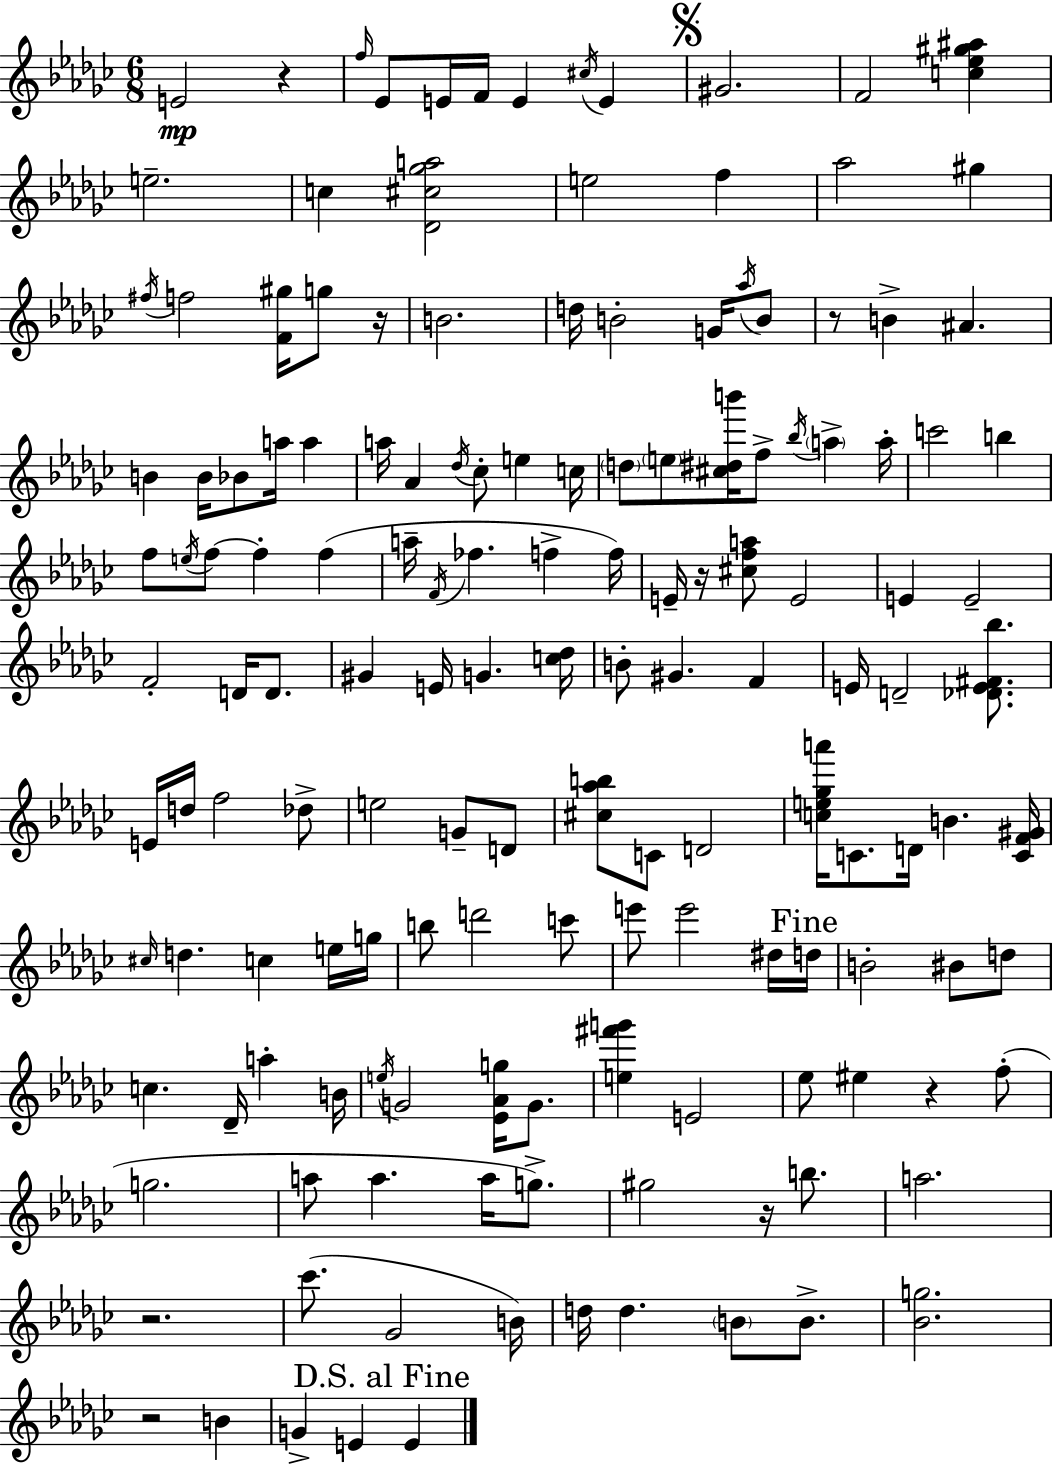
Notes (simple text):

E4/h R/q {F5/s} Eb4/e E4/s F4/s E4/q {C#5/s} E4/q G#4/h. F4/h [C5,Eb5,G#5,A#5]/q E5/h. C5/q [Db4,C#5,Gb5,A5]/h E5/h F5/q Ab5/h G#5/q {F#5/s} F5/h [F4,G#5]/s G5/e R/s B4/h. D5/s B4/h G4/s {Ab5/s} B4/e R/e B4/q A#4/q. B4/q B4/s Bb4/e A5/s A5/q A5/s Ab4/q {Db5/s} Cb5/e E5/q C5/s D5/e E5/e [C#5,D#5,B6]/s F5/e {Bb5/s} A5/q A5/s C6/h B5/q F5/e {E5/s} F5/e F5/q F5/q A5/s {F4/s} Fb5/q. F5/q F5/s E4/s R/s [C#5,F5,A5]/e E4/h E4/q E4/h F4/h D4/s D4/e. G#4/q E4/s G4/q. [C5,Db5]/s B4/e G#4/q. F4/q E4/s D4/h [Db4,E4,F#4,Bb5]/e. E4/s D5/s F5/h Db5/e E5/h G4/e D4/e [C#5,Ab5,B5]/e C4/e D4/h [C5,E5,Gb5,A6]/s C4/e. D4/s B4/q. [C4,F4,G#4]/s {C#5/s} D5/q. C5/q E5/s G5/s B5/e D6/h C6/e E6/e E6/h D#5/s D5/s B4/h B#4/e D5/e C5/q. Db4/s A5/q B4/s {E5/s} G4/h [Eb4,Ab4,G5]/s G4/e. [E5,F#6,G6]/q E4/h Eb5/e E#5/q R/q F5/e G5/h. A5/e A5/q. A5/s G5/e. G#5/h R/s B5/e. A5/h. R/h. Cb6/e. Gb4/h B4/s D5/s D5/q. B4/e B4/e. [Bb4,G5]/h. R/h B4/q G4/q E4/q E4/q